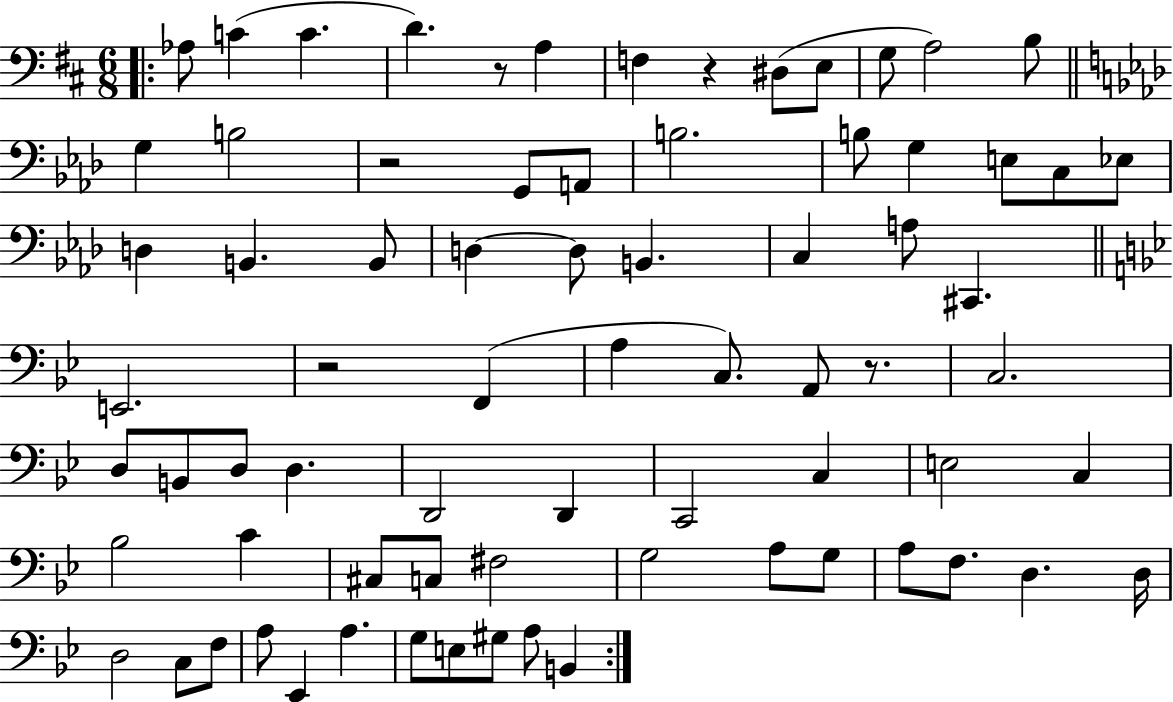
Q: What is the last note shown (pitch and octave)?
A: B2